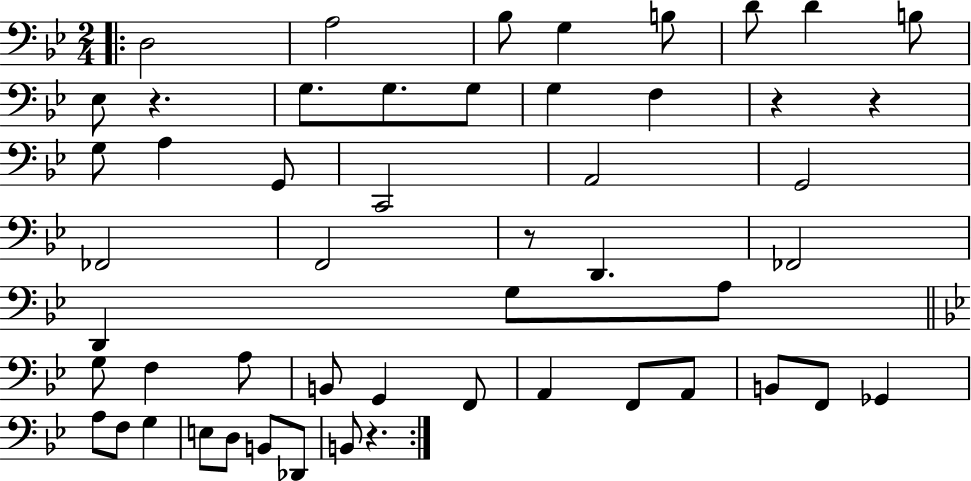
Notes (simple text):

D3/h A3/h Bb3/e G3/q B3/e D4/e D4/q B3/e Eb3/e R/q. G3/e. G3/e. G3/e G3/q F3/q R/q R/q G3/e A3/q G2/e C2/h A2/h G2/h Fb2/h F2/h R/e D2/q. Fb2/h D2/q G3/e A3/e G3/e F3/q A3/e B2/e G2/q F2/e A2/q F2/e A2/e B2/e F2/e Gb2/q A3/e F3/e G3/q E3/e D3/e B2/e Db2/e B2/e R/q.